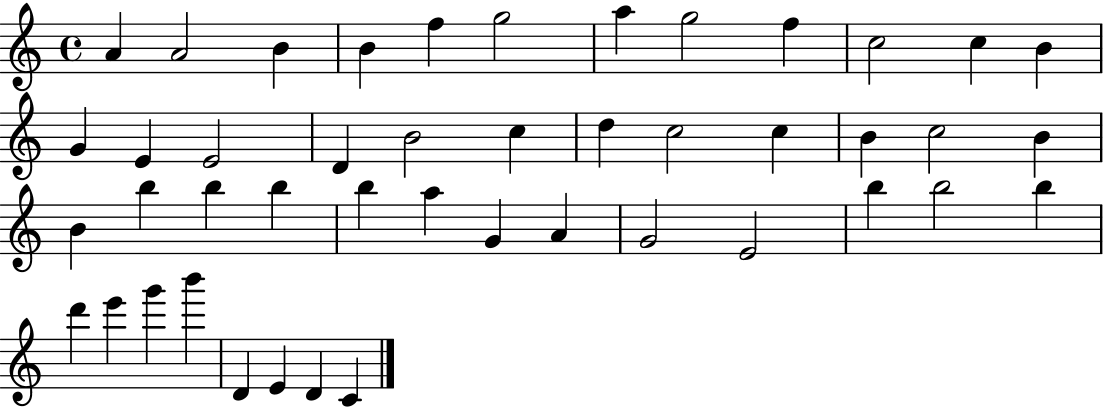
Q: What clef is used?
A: treble